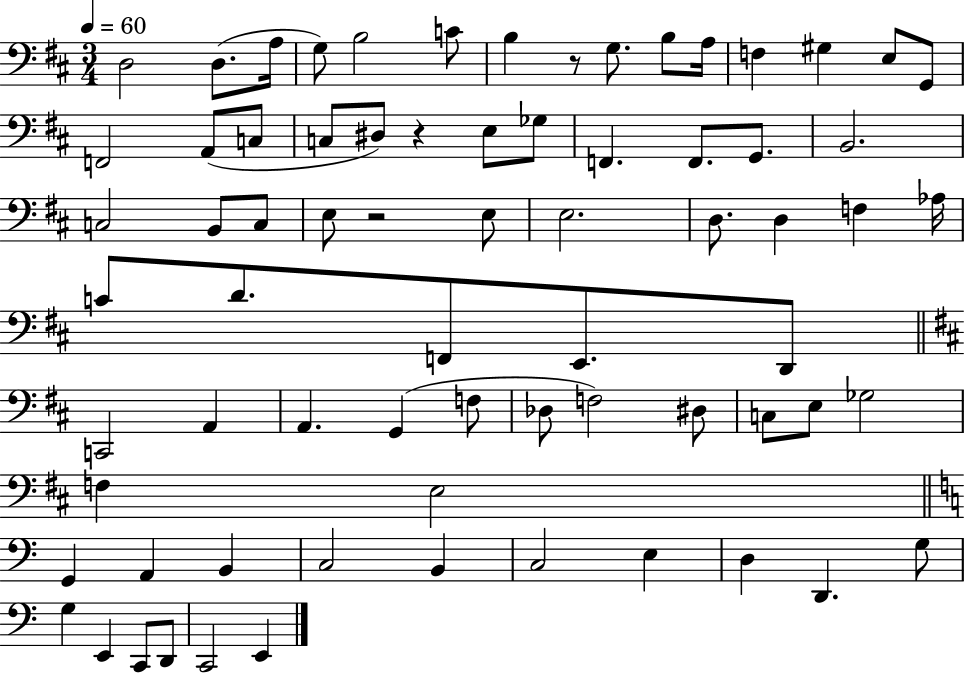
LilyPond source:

{
  \clef bass
  \numericTimeSignature
  \time 3/4
  \key d \major
  \tempo 4 = 60
  d2 d8.( a16 | g8) b2 c'8 | b4 r8 g8. b8 a16 | f4 gis4 e8 g,8 | \break f,2 a,8( c8 | c8 dis8) r4 e8 ges8 | f,4. f,8. g,8. | b,2. | \break c2 b,8 c8 | e8 r2 e8 | e2. | d8. d4 f4 aes16 | \break c'8 d'8. f,8 e,8. d,8 | \bar "||" \break \key d \major c,2 a,4 | a,4. g,4( f8 | des8 f2) dis8 | c8 e8 ges2 | \break f4 e2 | \bar "||" \break \key a \minor g,4 a,4 b,4 | c2 b,4 | c2 e4 | d4 d,4. g8 | \break g4 e,4 c,8 d,8 | c,2 e,4 | \bar "|."
}